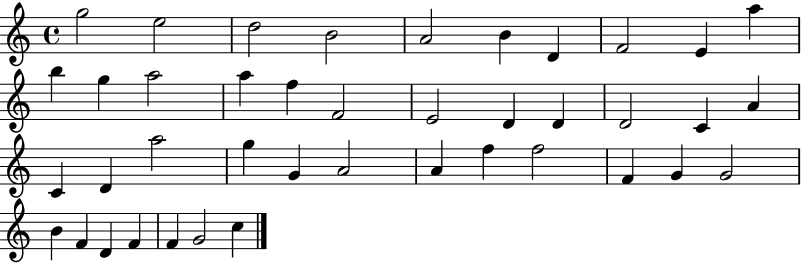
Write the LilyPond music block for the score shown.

{
  \clef treble
  \time 4/4
  \defaultTimeSignature
  \key c \major
  g''2 e''2 | d''2 b'2 | a'2 b'4 d'4 | f'2 e'4 a''4 | \break b''4 g''4 a''2 | a''4 f''4 f'2 | e'2 d'4 d'4 | d'2 c'4 a'4 | \break c'4 d'4 a''2 | g''4 g'4 a'2 | a'4 f''4 f''2 | f'4 g'4 g'2 | \break b'4 f'4 d'4 f'4 | f'4 g'2 c''4 | \bar "|."
}